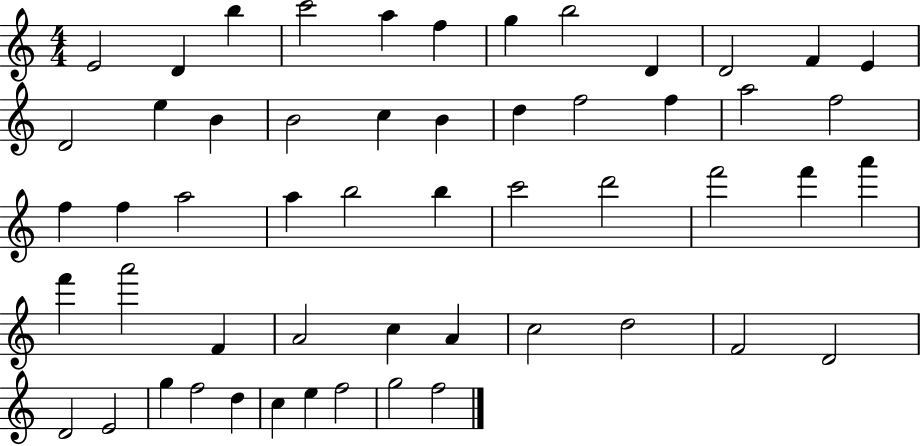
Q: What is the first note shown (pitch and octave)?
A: E4